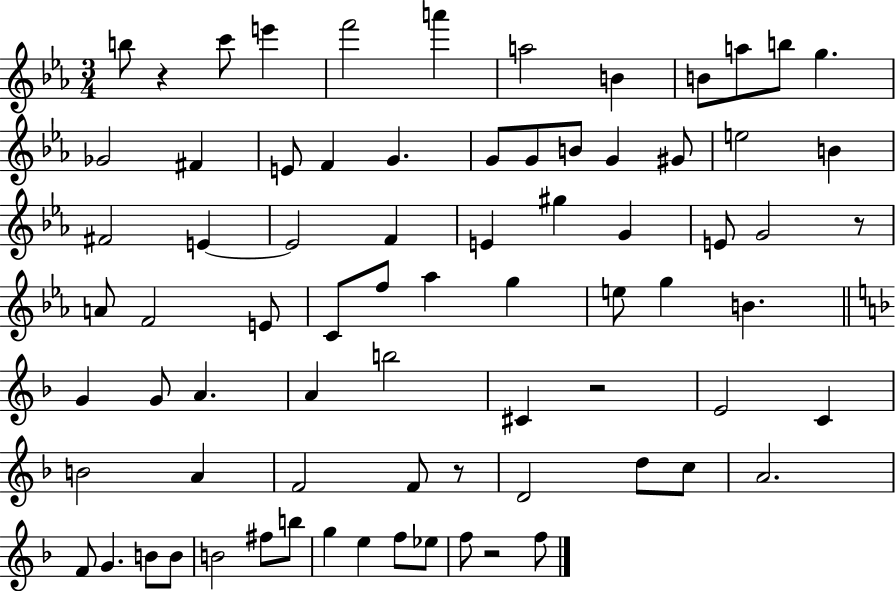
B5/e R/q C6/e E6/q F6/h A6/q A5/h B4/q B4/e A5/e B5/e G5/q. Gb4/h F#4/q E4/e F4/q G4/q. G4/e G4/e B4/e G4/q G#4/e E5/h B4/q F#4/h E4/q E4/h F4/q E4/q G#5/q G4/q E4/e G4/h R/e A4/e F4/h E4/e C4/e F5/e Ab5/q G5/q E5/e G5/q B4/q. G4/q G4/e A4/q. A4/q B5/h C#4/q R/h E4/h C4/q B4/h A4/q F4/h F4/e R/e D4/h D5/e C5/e A4/h. F4/e G4/q. B4/e B4/e B4/h F#5/e B5/e G5/q E5/q F5/e Eb5/e F5/e R/h F5/e